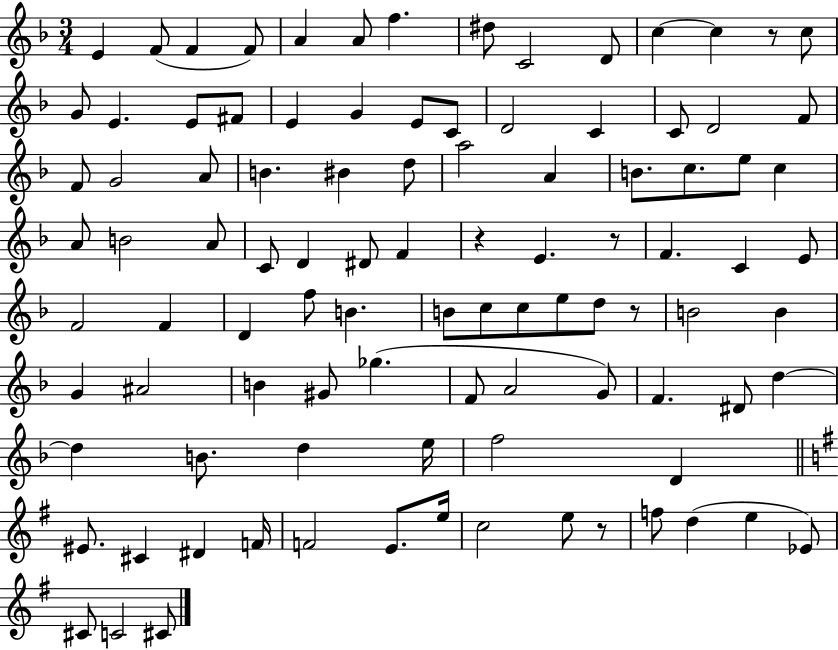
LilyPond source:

{
  \clef treble
  \numericTimeSignature
  \time 3/4
  \key f \major
  e'4 f'8( f'4 f'8) | a'4 a'8 f''4. | dis''8 c'2 d'8 | c''4~ c''4 r8 c''8 | \break g'8 e'4. e'8 fis'8 | e'4 g'4 e'8 c'8 | d'2 c'4 | c'8 d'2 f'8 | \break f'8 g'2 a'8 | b'4. bis'4 d''8 | a''2 a'4 | b'8. c''8. e''8 c''4 | \break a'8 b'2 a'8 | c'8 d'4 dis'8 f'4 | r4 e'4. r8 | f'4. c'4 e'8 | \break f'2 f'4 | d'4 f''8 b'4. | b'8 c''8 c''8 e''8 d''8 r8 | b'2 b'4 | \break g'4 ais'2 | b'4 gis'8 ges''4.( | f'8 a'2 g'8) | f'4. dis'8 d''4~ | \break d''4 b'8. d''4 e''16 | f''2 d'4 | \bar "||" \break \key g \major eis'8. cis'4 dis'4 f'16 | f'2 e'8. e''16 | c''2 e''8 r8 | f''8 d''4( e''4 ees'8) | \break cis'8 c'2 cis'8 | \bar "|."
}